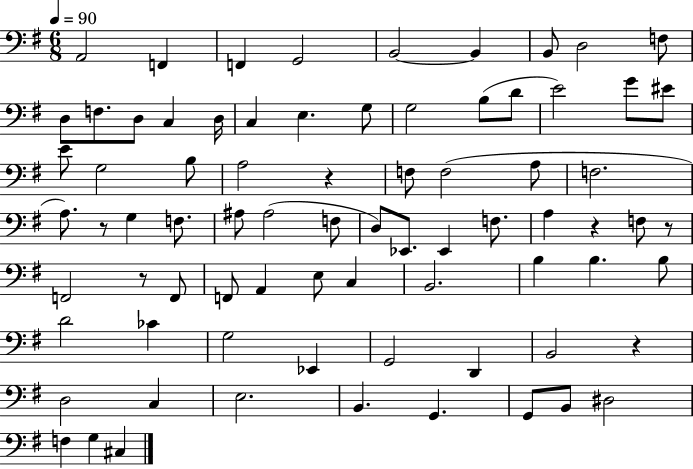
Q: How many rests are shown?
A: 6